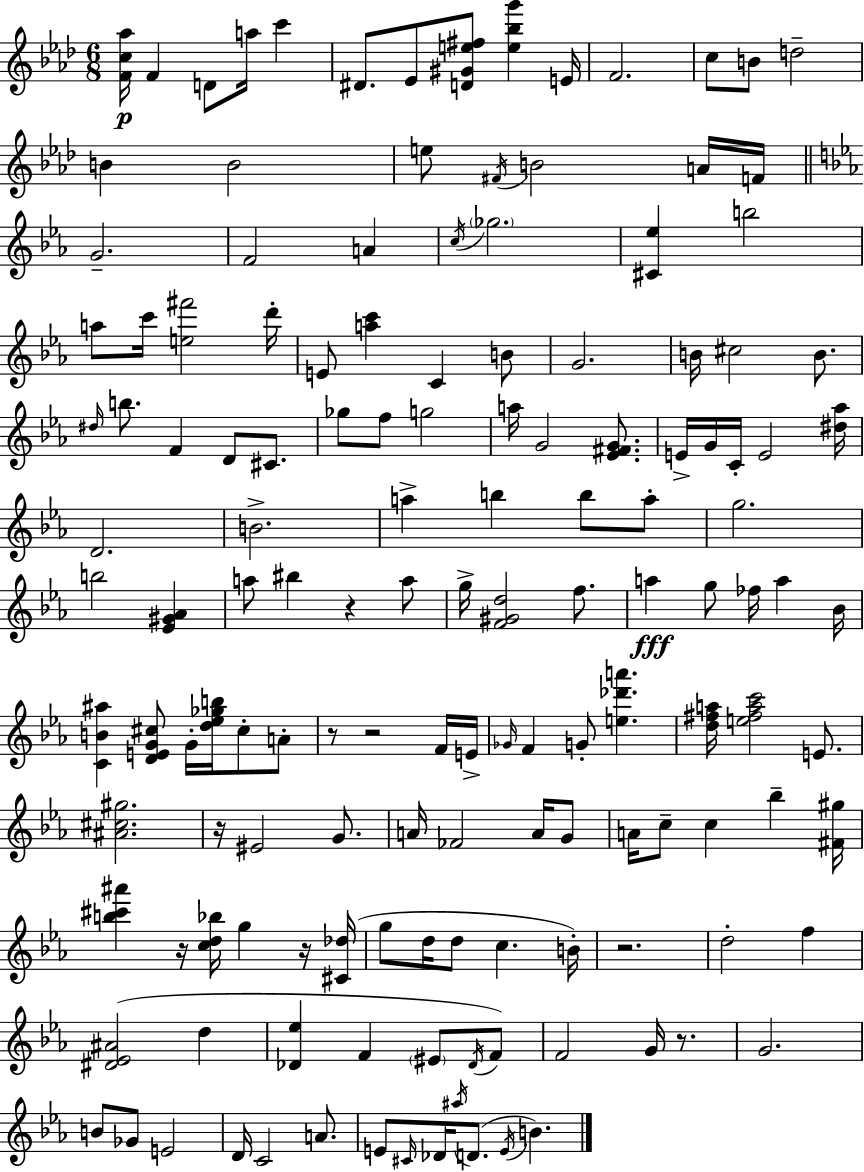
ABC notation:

X:1
T:
M:6/8
L:1/8
K:Fm
!p![Fca]/2 F2 =D =a/2 c'2 | ^D3/2 E [=D^G=e^f] [=eb=g']2 =E/2 | F6 | c =B !tenuto!=d4 |
=B2 =B4 | =e {/^F/2} =B4 =A/2 =F/2 ||
K:Cm
!tenuto!G6 | F4 =A2 | {/c/2} _g6 | [^Ce]2 =b4 |
=a c'/2 [=e^f']4 .d'/2 | =E [=ac']2 C2 =B | G6 | =B/2 ^c4 =B3/2 |
{^d/2} =b3/2 F2 =D ^C3/2 | _g f =g4 | =a/2 G4 [E^FG]3/2 | !accent!=E/2 G/2 .C/2 =E4 [^da]/2 |
D6 | !accent!=B6 | !accent!=a2 =b2 =b .=a | g6 |
=b4 [E^GA]2 | =a ^b2 z2 =a | !accent!g/2 [F^Gd]4 f3/2 | !fff!=a2 g _f/2 =a2 B/2 |
[C=B^a]2 [D=EG^c] .G/2 [d_e_g=b]/2 .^c .=A | z z4 F/2 !accent!=E/2 | {_G/2} F2 .=G [=e_d'=a']3 | [d^f=a]/2 [=e^f=ac']4 =E3/2 |
[^A^c^g]6 | z/2 ^E4 G3/2 | =A/2 _F4 =A/2 G | =A/2 !tenuto!c c2 !tenuto!b2 [^F^g]/2 |
[=b^c'^a']2 z/2 [=cd_b]/2 g2 z/2 ([^C_d]/2 | g d/2 d c3 .=B/2) | z6 | .d4 f2 |
([^DE^A]4 =d2 | [_De]2 F2 ^E {/_D/2} F) | F4 G/2 z3/2 | G6 |
=B _G =E4 | D/2 C4 =A3/2 | =E {^C/2} _D/2 {/^a/2} (=D3/2 {/=E/2} =B3) |]